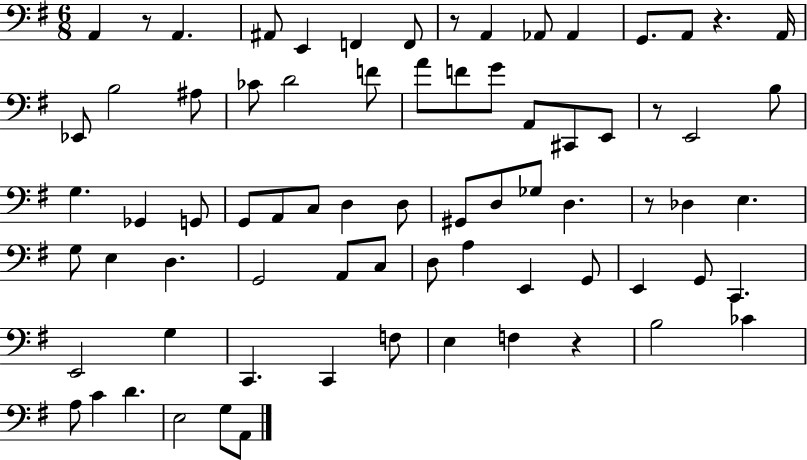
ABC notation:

X:1
T:
M:6/8
L:1/8
K:G clef=bass
A,,2 z A,,3 | ^A,, E,,2 =F,,2 =F,, | z A,,2 _A,, _A,,2 | G,,3/2 A,, z3 A,,/2 |
_E,, B,4 ^A, | _C D4 =F | A =F G A,, ^C,, E,, | z E,,4 B, |
G,3 _G,,2 =G,, | G,, A,, C, D,2 D, | ^G,, D, _G, D,3 | z _D,2 E,3 |
G, E,2 D,3 | G,,4 A,, C, | D, A,2 E,,2 G,, | E,,2 G,, C,,3 |
E,,4 G,2 | C,,3 C,,2 =F, | E,2 =F,2 z2 | B,4 _C2 |
A, C2 D3 | E,4 G, A,, |]